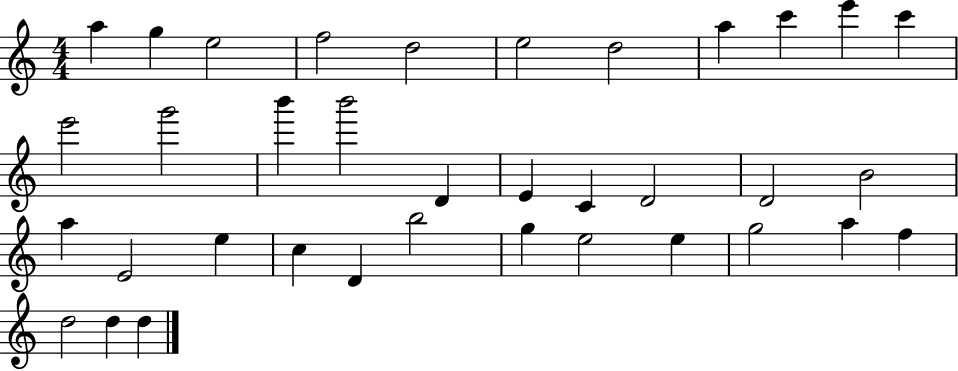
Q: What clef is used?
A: treble